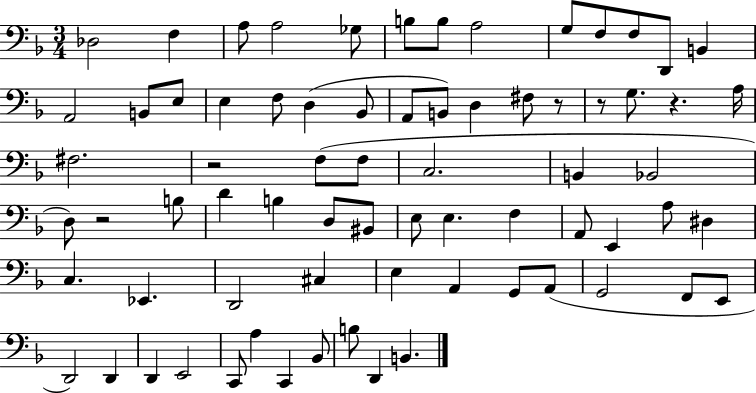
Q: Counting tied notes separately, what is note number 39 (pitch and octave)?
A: E3